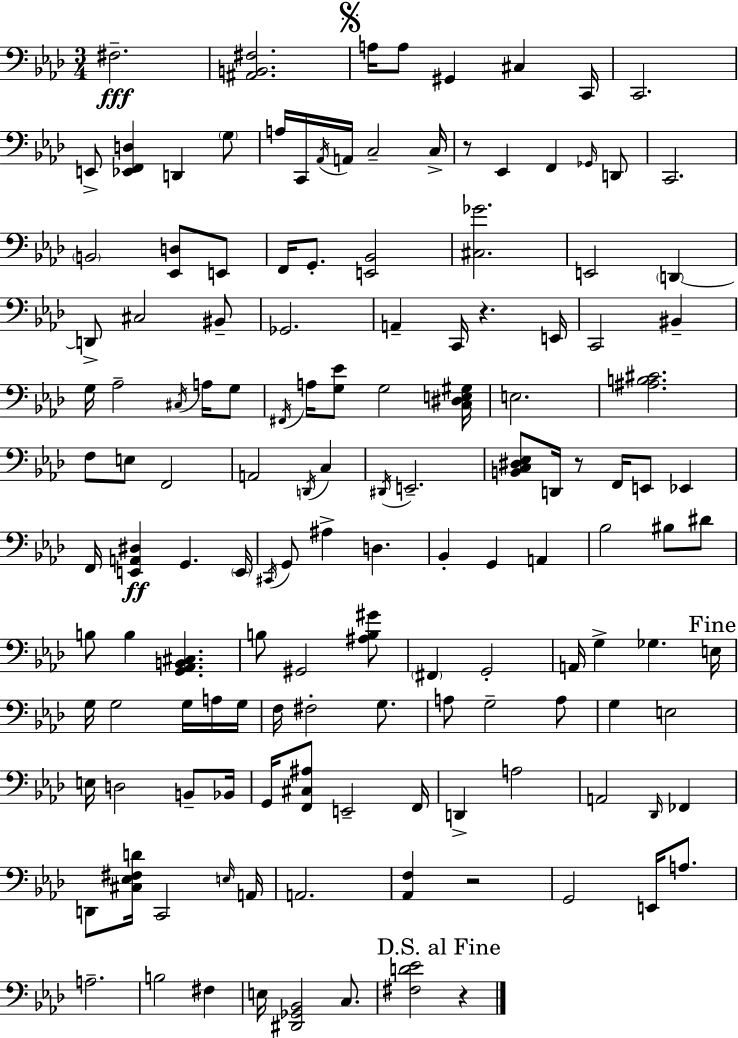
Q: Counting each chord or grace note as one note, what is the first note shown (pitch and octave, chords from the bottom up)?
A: F#3